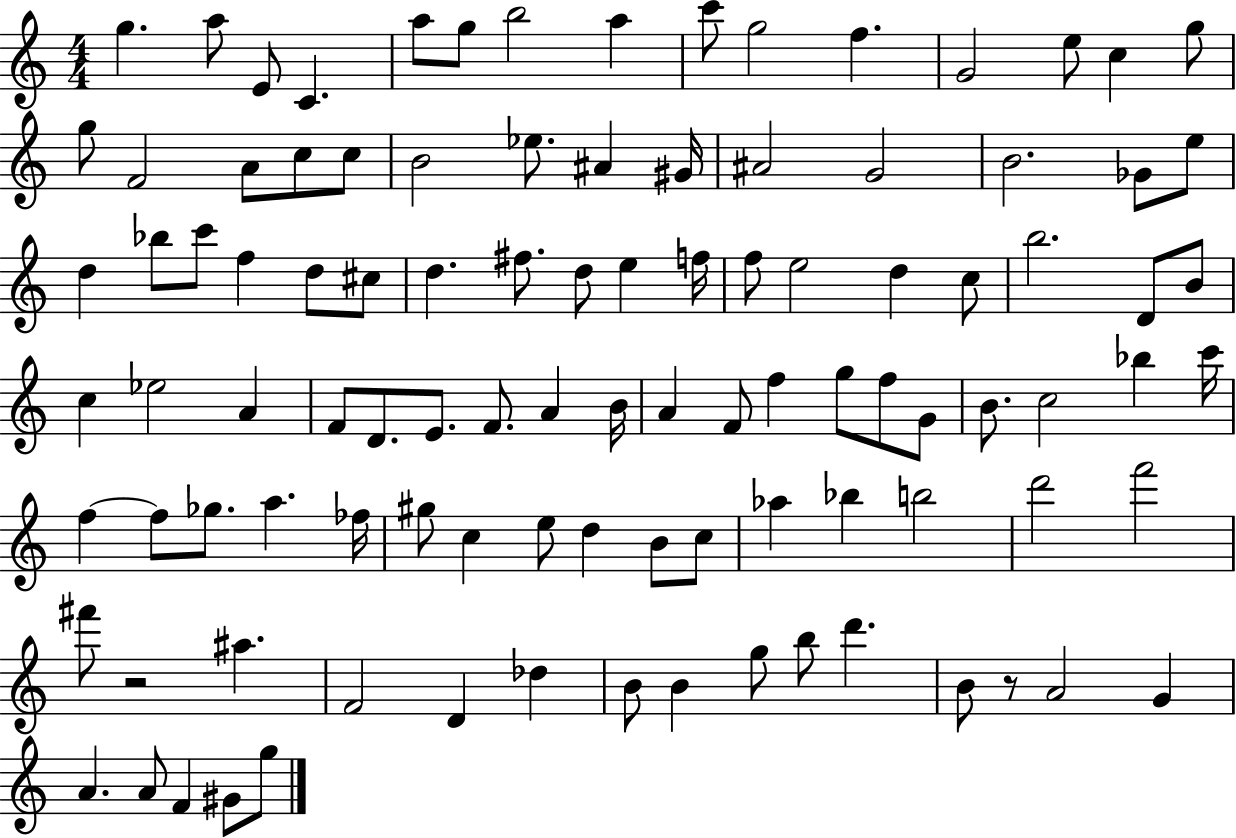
G5/q. A5/e E4/e C4/q. A5/e G5/e B5/h A5/q C6/e G5/h F5/q. G4/h E5/e C5/q G5/e G5/e F4/h A4/e C5/e C5/e B4/h Eb5/e. A#4/q G#4/s A#4/h G4/h B4/h. Gb4/e E5/e D5/q Bb5/e C6/e F5/q D5/e C#5/e D5/q. F#5/e. D5/e E5/q F5/s F5/e E5/h D5/q C5/e B5/h. D4/e B4/e C5/q Eb5/h A4/q F4/e D4/e. E4/e. F4/e. A4/q B4/s A4/q F4/e F5/q G5/e F5/e G4/e B4/e. C5/h Bb5/q C6/s F5/q F5/e Gb5/e. A5/q. Fb5/s G#5/e C5/q E5/e D5/q B4/e C5/e Ab5/q Bb5/q B5/h D6/h F6/h F#6/e R/h A#5/q. F4/h D4/q Db5/q B4/e B4/q G5/e B5/e D6/q. B4/e R/e A4/h G4/q A4/q. A4/e F4/q G#4/e G5/e